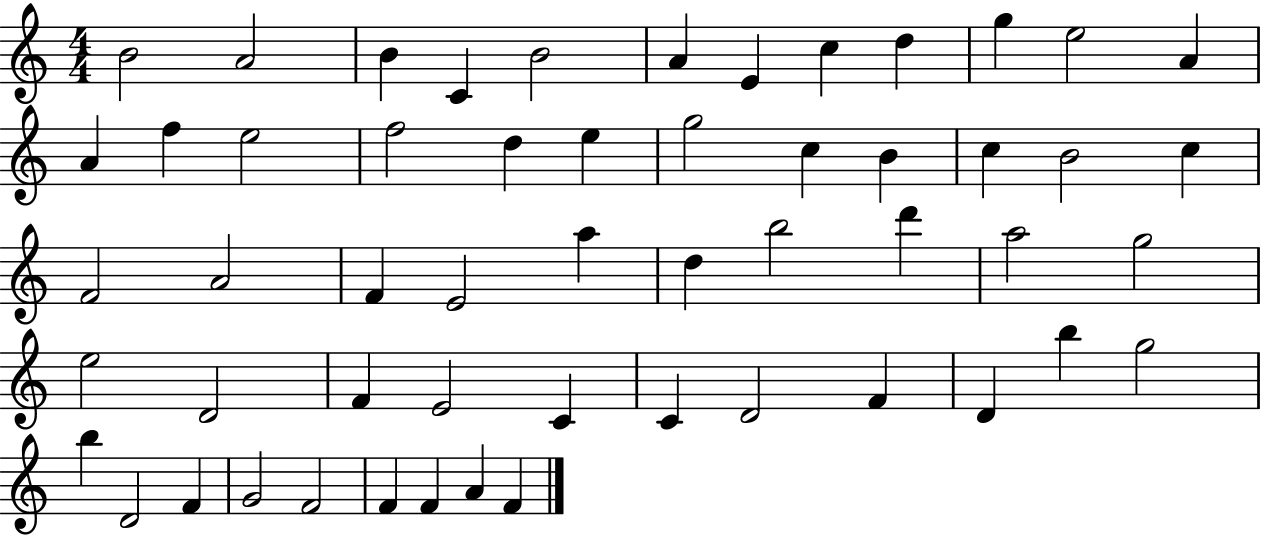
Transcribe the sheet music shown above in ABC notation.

X:1
T:
M:4/4
L:1/8
K:C
B4 A4 | B2 C2 B4 | A2 E2 c2 d2 | g2 e4 A2 |
A2 f2 e4 | f4 d2 e2 | g4 c2 B2 | c2 B4 c2 |
F4 A4 | F2 E4 a2 | d2 b4 d'2 | a4 g4 |
e4 D4 | F2 E4 C2 | C2 D4 F2 | D2 b2 g4 |
b2 D4 F2 | G4 F4 | F2 F2 A2 F2 |]